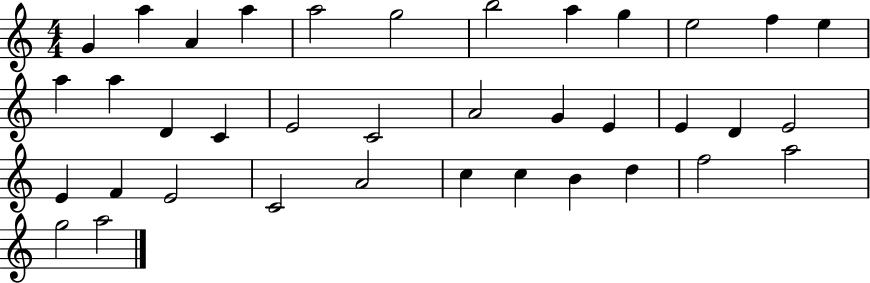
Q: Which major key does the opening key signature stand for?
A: C major